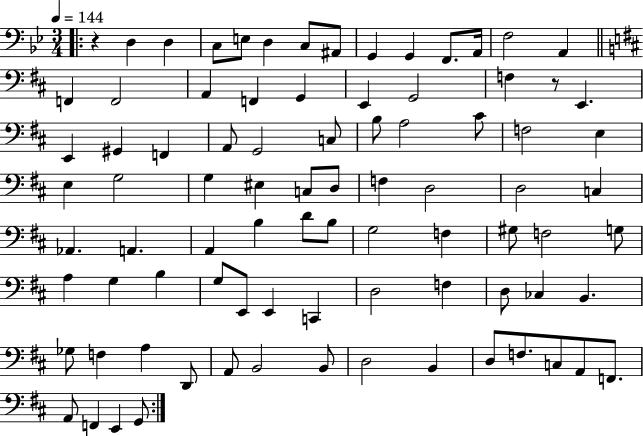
X:1
T:
M:3/4
L:1/8
Q:1/4=144
K:Bb clef=bass
|: z2 D,2 D,2 | C, =E, D,2 C, ^A,, | G,,2 G,,2 F,,3/2 A,,/2 | F,4 A,,2 ||
K:D clef=bass
=F,,2 =F,,4 | A,,2 =F,,2 G,,2 | E,,2 G,,4 | =F,2 z E,,3 |
E,,2 ^G,,2 =F,,2 | A,, G,,4 =C, | B, A,4 C | =F,4 E,2 |
E,2 G,4 | G,2 ^E,2 =C, D, | =F,2 D,4 | D,4 =C,2 |
_A,,3 =A,,3 | A,,2 B,2 D B, | G,4 =F,2 | ^G, =F,4 =G, |
A,2 G,2 B,2 | G, E,, E,,2 =C,,2 | D,4 =F,2 | D, _C,2 B,,3 |
_G, =F,2 A,2 D,, | A,, B,,4 B,, | D,4 B,,2 | D, =F,3/2 =C, A,, =F,,3/2 |
A,, =F,,2 E,,2 G,, :|